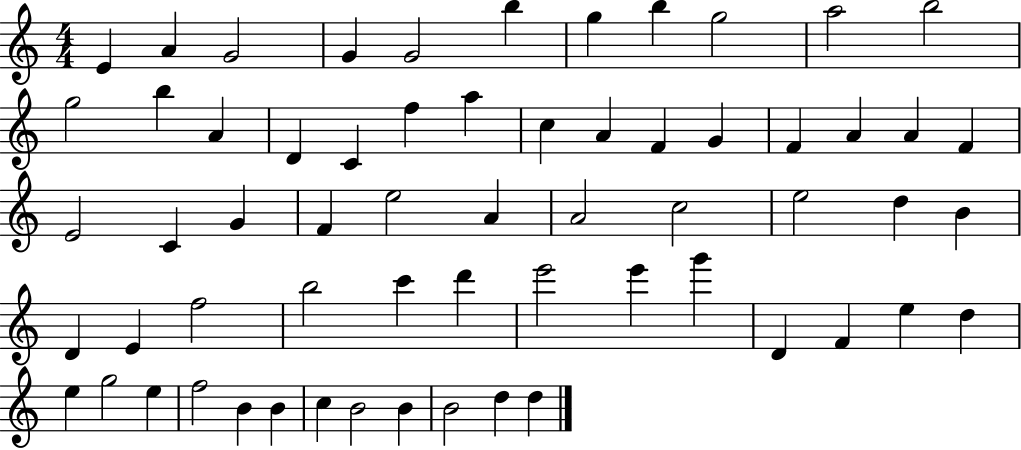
E4/q A4/q G4/h G4/q G4/h B5/q G5/q B5/q G5/h A5/h B5/h G5/h B5/q A4/q D4/q C4/q F5/q A5/q C5/q A4/q F4/q G4/q F4/q A4/q A4/q F4/q E4/h C4/q G4/q F4/q E5/h A4/q A4/h C5/h E5/h D5/q B4/q D4/q E4/q F5/h B5/h C6/q D6/q E6/h E6/q G6/q D4/q F4/q E5/q D5/q E5/q G5/h E5/q F5/h B4/q B4/q C5/q B4/h B4/q B4/h D5/q D5/q